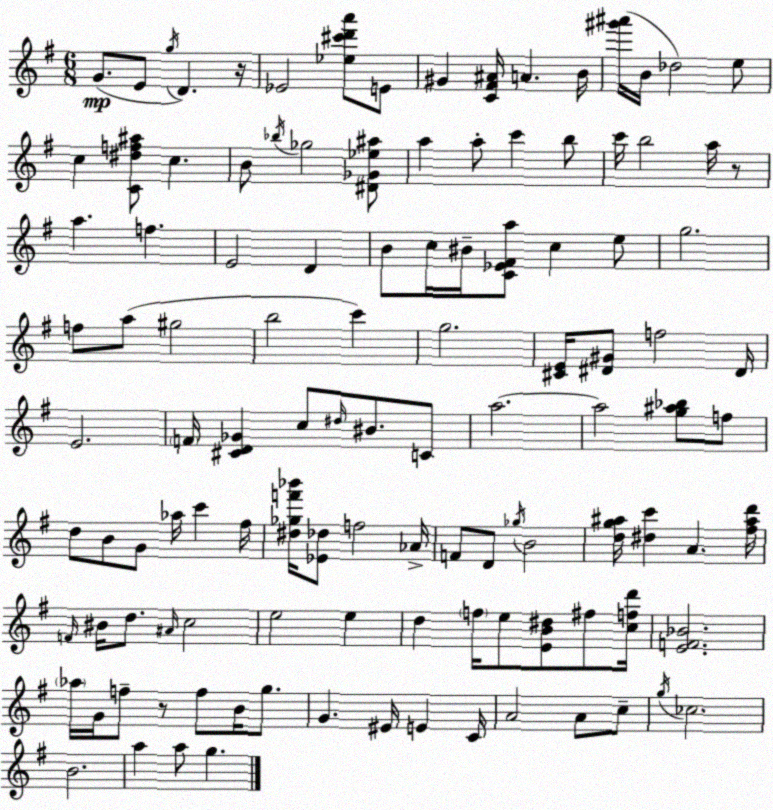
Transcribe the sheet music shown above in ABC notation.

X:1
T:
M:6/8
L:1/8
K:Em
(!mp!G3/2 E {/g/2} D3) z/2 | _E4 [_e^c'd'a'] =E | ^G2 [CF^A]/2 =A3 B/2 | ([^g'^a']/2 B/2 _d4) e |
c2 [C^d=f^a] c3 | B {/_b/2} _g4 [^D_G_e^a] | a2 .a c'2 b | c'/2 b4 a/2 z |
a3 =f3 | E4 D2 | B c/2 !tenuto!^B/2 [C_EFa] c2 =e | g6 |
=f (a ^g4 | b4 c'2) | g6 | [^CE]/2 [^D^G] =f4 ^D/2 |
E6 | =F/2 [^CD_G]2 =c {^d/2} ^B3/2 =C | a6- | a4 [g^a_b] =f |
d B G _a/2 c'2 f/2 | [^d_g=f'_b']/2 [_E_d] =f4 !accent!_A/2 | =F D {/_g/2} B4 | [dg^a]/2 [^dc']2 =A3 [f^a=d']/2 |
{=F/2} ^B/2 d3/2 {^A/2} c4 | e4 e2 | d2 =f/2 e [EB^d] ^f [c=f=d']/2 | [E=F_B]6 |
_a/2 G/2 !tenuto!=f z =f B/2 g3/2 | G3 ^E/2 =E2 C/2 | A4 A !tenuto!c | {/g/2} _c6 |
B6 | a2 a g3 |]